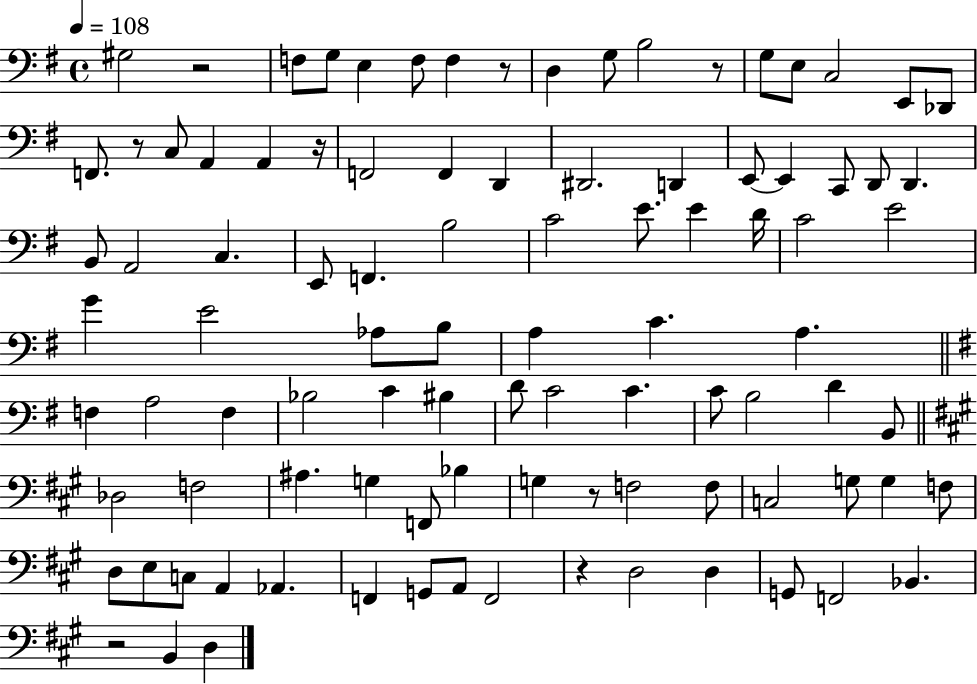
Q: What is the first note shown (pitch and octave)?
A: G#3